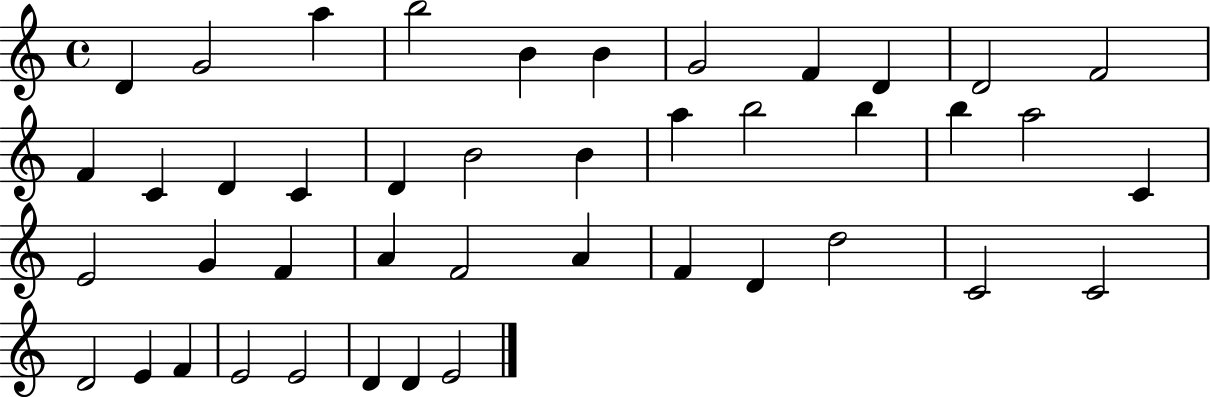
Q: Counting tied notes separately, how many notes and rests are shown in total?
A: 43